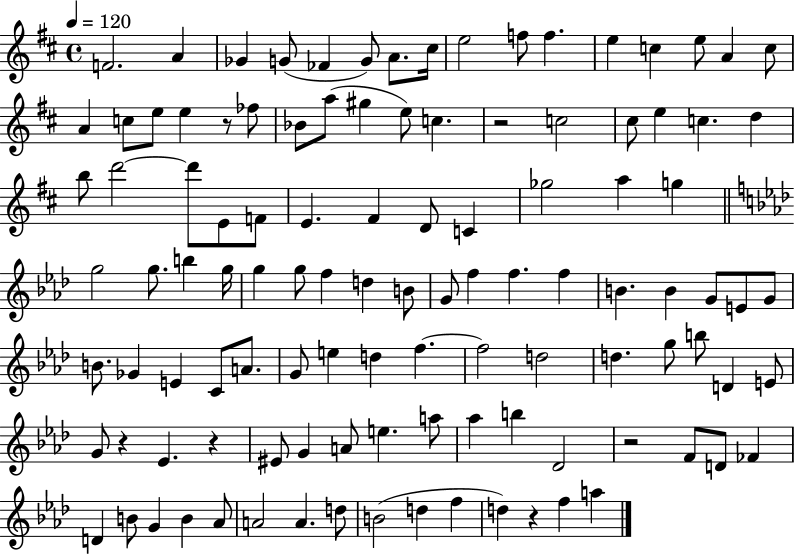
F4/h. A4/q Gb4/q G4/e Fb4/q G4/e A4/e. C#5/s E5/h F5/e F5/q. E5/q C5/q E5/e A4/q C5/e A4/q C5/e E5/e E5/q R/e Fb5/e Bb4/e A5/e G#5/q E5/e C5/q. R/h C5/h C#5/e E5/q C5/q. D5/q B5/e D6/h D6/e E4/e F4/e E4/q. F#4/q D4/e C4/q Gb5/h A5/q G5/q G5/h G5/e. B5/q G5/s G5/q G5/e F5/q D5/q B4/e G4/e F5/q F5/q. F5/q B4/q. B4/q G4/e E4/e G4/e B4/e. Gb4/q E4/q C4/e A4/e. G4/e E5/q D5/q F5/q. F5/h D5/h D5/q. G5/e B5/e D4/q E4/e G4/e R/q Eb4/q. R/q E#4/e G4/q A4/e E5/q. A5/e Ab5/q B5/q Db4/h R/h F4/e D4/e Fb4/q D4/q B4/e G4/q B4/q Ab4/e A4/h A4/q. D5/e B4/h D5/q F5/q D5/q R/q F5/q A5/q